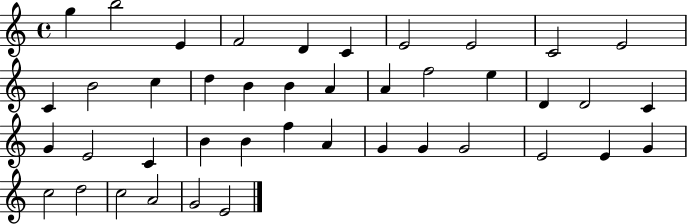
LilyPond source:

{
  \clef treble
  \time 4/4
  \defaultTimeSignature
  \key c \major
  g''4 b''2 e'4 | f'2 d'4 c'4 | e'2 e'2 | c'2 e'2 | \break c'4 b'2 c''4 | d''4 b'4 b'4 a'4 | a'4 f''2 e''4 | d'4 d'2 c'4 | \break g'4 e'2 c'4 | b'4 b'4 f''4 a'4 | g'4 g'4 g'2 | e'2 e'4 g'4 | \break c''2 d''2 | c''2 a'2 | g'2 e'2 | \bar "|."
}